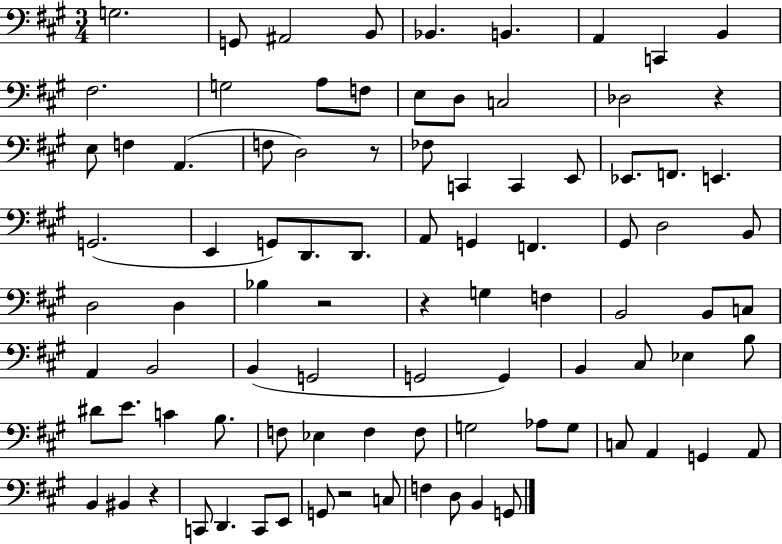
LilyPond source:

{
  \clef bass
  \numericTimeSignature
  \time 3/4
  \key a \major
  g2. | g,8 ais,2 b,8 | bes,4. b,4. | a,4 c,4 b,4 | \break fis2. | g2 a8 f8 | e8 d8 c2 | des2 r4 | \break e8 f4 a,4.( | f8 d2) r8 | fes8 c,4 c,4 e,8 | ees,8. f,8. e,4. | \break g,2.( | e,4 g,8) d,8. d,8. | a,8 g,4 f,4. | gis,8 d2 b,8 | \break d2 d4 | bes4 r2 | r4 g4 f4 | b,2 b,8 c8 | \break a,4 b,2 | b,4( g,2 | g,2 g,4) | b,4 cis8 ees4 b8 | \break dis'8 e'8. c'4 b8. | f8 ees4 f4 f8 | g2 aes8 g8 | c8 a,4 g,4 a,8 | \break b,4 bis,4 r4 | c,8 d,4. c,8 e,8 | g,8 r2 c8 | f4 d8 b,4 g,8 | \break \bar "|."
}